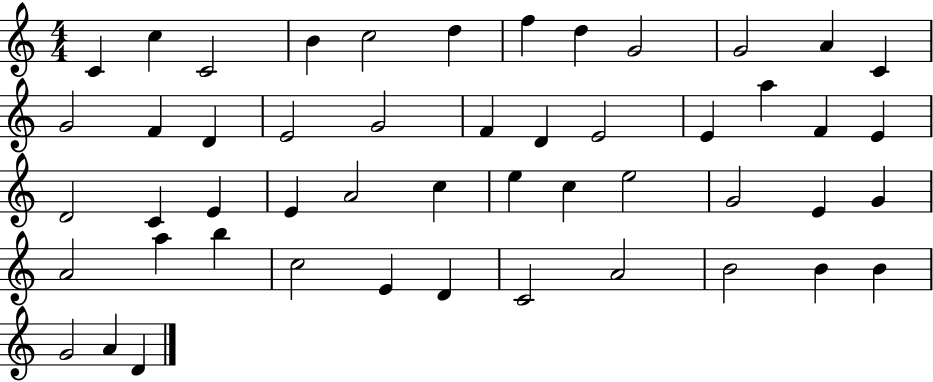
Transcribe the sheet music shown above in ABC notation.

X:1
T:
M:4/4
L:1/8
K:C
C2 c2 C4 | B2 c4 d2 | f2 d2 G4 | G4 A2 C2 |
G4 F2 D2 | E4 G4 | F2 D2 E4 | E2 a2 F2 E2 |
D4 C2 E2 | E2 A4 c2 | e2 c2 e4 | G4 E2 G2 |
A4 a2 b2 | c4 E2 D2 | C4 A4 | B4 B2 B2 |
G4 A2 D2 |]